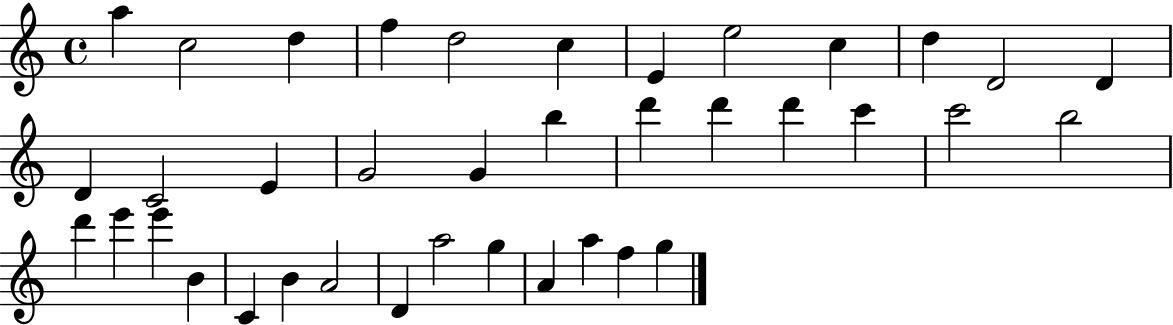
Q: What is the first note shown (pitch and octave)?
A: A5